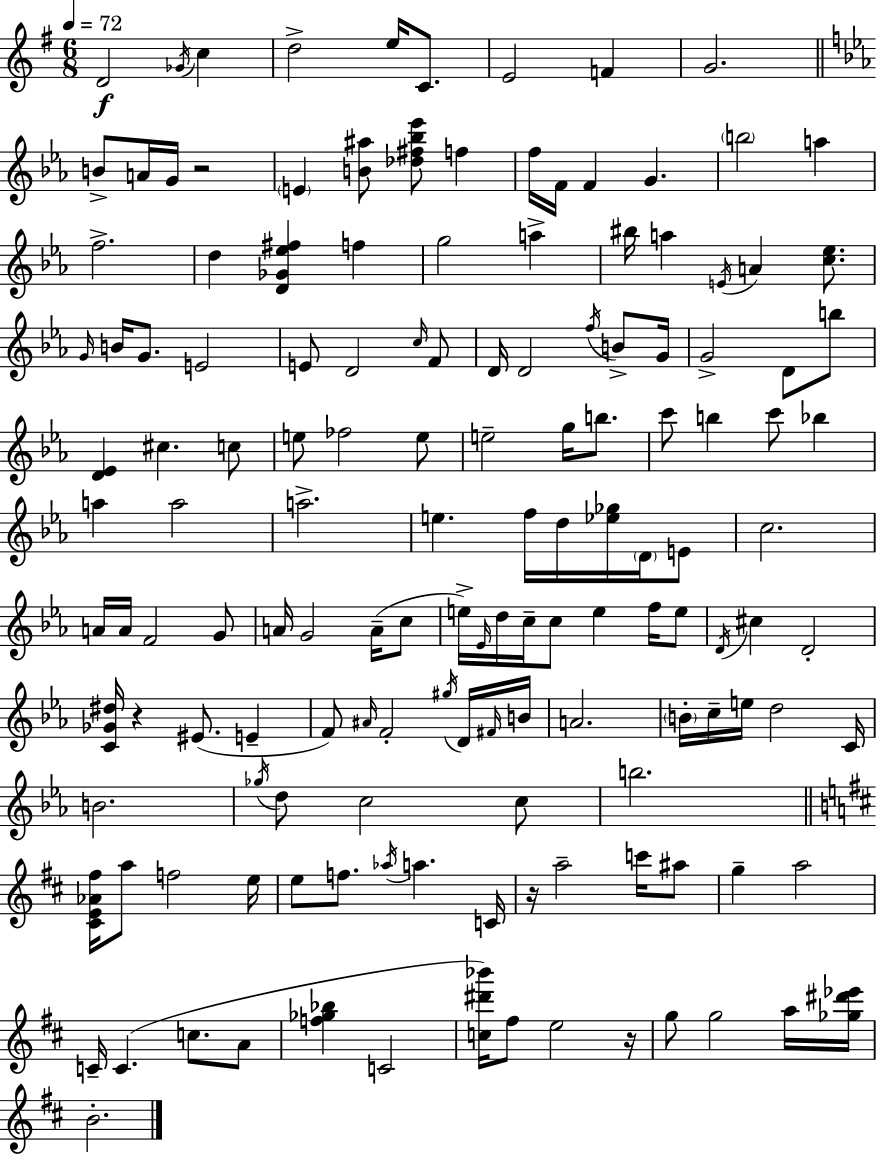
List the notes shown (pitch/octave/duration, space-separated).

D4/h {Gb4/s} C5/q D5/h E5/s C4/e. E4/h F4/q G4/h. B4/e A4/s G4/s R/h E4/q [B4,A#5]/e [Db5,F#5,Bb5,Eb6]/e F5/q F5/s F4/s F4/q G4/q. B5/h A5/q F5/h. D5/q [D4,Gb4,Eb5,F#5]/q F5/q G5/h A5/q B#5/s A5/q {E4/s} A4/q [C5,Eb5]/e. {G4/s} B4/s G4/e. E4/h E4/e D4/h {C5/s} F4/e D4/s D4/h {F5/s} B4/e G4/s G4/h D4/e B5/e [D4,Eb4]/q C#5/q. C5/e E5/e Fb5/h E5/e E5/h G5/s B5/e. C6/e B5/q C6/e Bb5/q A5/q A5/h A5/h. E5/q. F5/s D5/s [Eb5,Gb5]/s D4/s E4/e C5/h. A4/s A4/s F4/h G4/e A4/s G4/h A4/s C5/e E5/s {Eb4/s} D5/s C5/s C5/e E5/q F5/s E5/e {D4/s} C#5/q D4/h [C4,Gb4,D#5]/s R/q E#4/e. E4/q F4/e {A#4/s} F4/h {G#5/s} D4/s {F#4/s} B4/s A4/h. B4/s C5/s E5/s D5/h C4/s B4/h. {Gb5/s} D5/e C5/h C5/e B5/h. [C#4,E4,Ab4,F#5]/s A5/e F5/h E5/s E5/e F5/e. {Ab5/s} A5/q. C4/s R/s A5/h C6/s A#5/e G5/q A5/h C4/s C4/q. C5/e. A4/e [F5,Gb5,Bb5]/q C4/h [C5,D#6,Bb6]/s F#5/e E5/h R/s G5/e G5/h A5/s [Gb5,D#6,Eb6]/s B4/h.